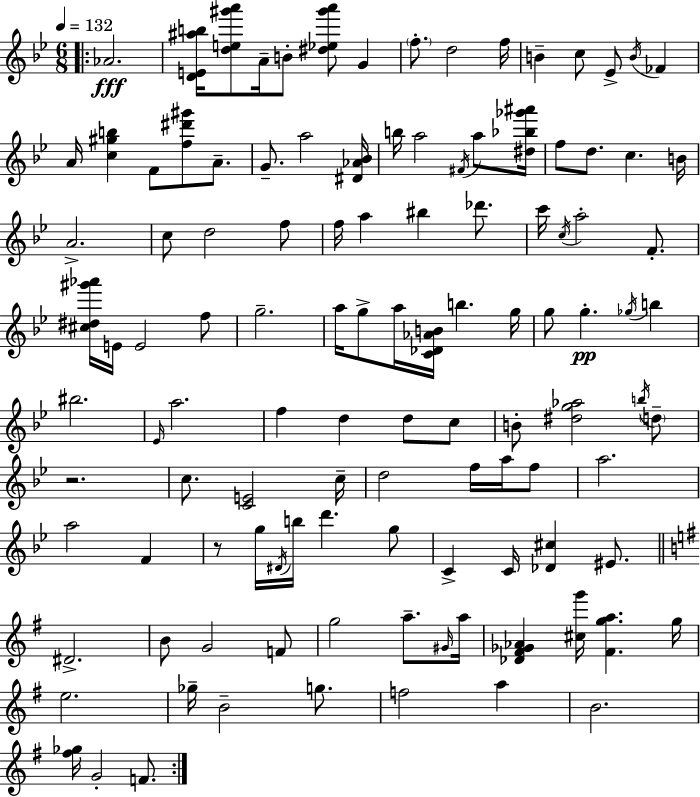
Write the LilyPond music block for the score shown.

{
  \clef treble
  \numericTimeSignature
  \time 6/8
  \key bes \major
  \tempo 4 = 132
  \repeat volta 2 { \bar ".|:" aes'2.\fff | <d' e' ais'' b''>16 <d'' e'' gis''' a'''>8 a'16-- b'8-. <dis'' ees'' gis''' a'''>8 g'4 | \parenthesize f''8.-. d''2 f''16 | b'4-- c''8 ees'8-> \acciaccatura { b'16 } fes'4 | \break a'16 <c'' gis'' b''>4 f'8 <f'' dis''' gis'''>8 a'8.-- | g'8.-- a''2 <dis' aes' bes'>16 | b''16 a''2 \acciaccatura { fis'16 } a''8 <dis'' bes'' ges''' ais'''>16 | f''8 d''8. c''4. b'16 | \break a'2.-> | c''8 d''2 f''8 | f''16 a''4 bis''4 des'''8. | c'''16 \acciaccatura { c''16 } a''2-. f'8.-. | \break <cis'' dis'' gis''' aes'''>16 e'16 e'2 f''8 | g''2.-- | a''16 g''8-> a''16 <c' des' aes' b'>16 b''4. g''16 | g''8 g''4.-.\pp \acciaccatura { ges''16 } b''4 | \break bis''2. | \grace { ees'16 } a''2. | f''4 d''4 d''8 c''8 | b'8-. <dis'' g'' aes''>2 \acciaccatura { b''16 } \parenthesize d''8-- | \break r2. | c''8. <c' e'>2 c''16-- | d''2 f''16 a''16 f''8 | a''2. | \break a''2 f'4 | r8 g''16 \acciaccatura { dis'16 } b''16 d'''4. g''8 | c'4-> c'16 <des' cis''>4 eis'8. | \bar "||" \break \key g \major dis'2.-> | b'8 g'2 f'8 | g''2 a''8.-- \grace { gis'16 } a''16 | <des' fis' ges' aes'>4 <cis'' g'''>16 <fis' g'' a''>4. g''16 | \break e''2. | ges''16-- b'2-- g''8. | f''2 a''4 | b'2. | \break <fis'' ges''>16 g'2-. f'8. | }
}